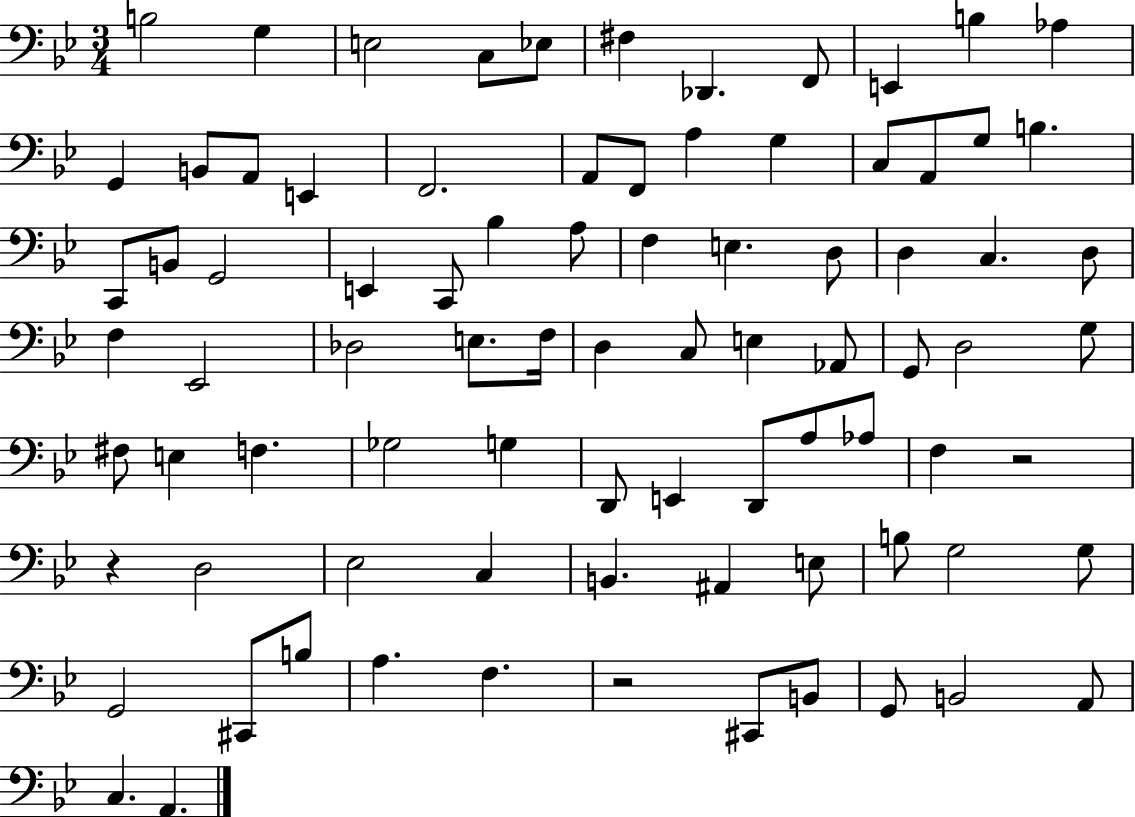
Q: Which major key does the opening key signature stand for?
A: Bb major